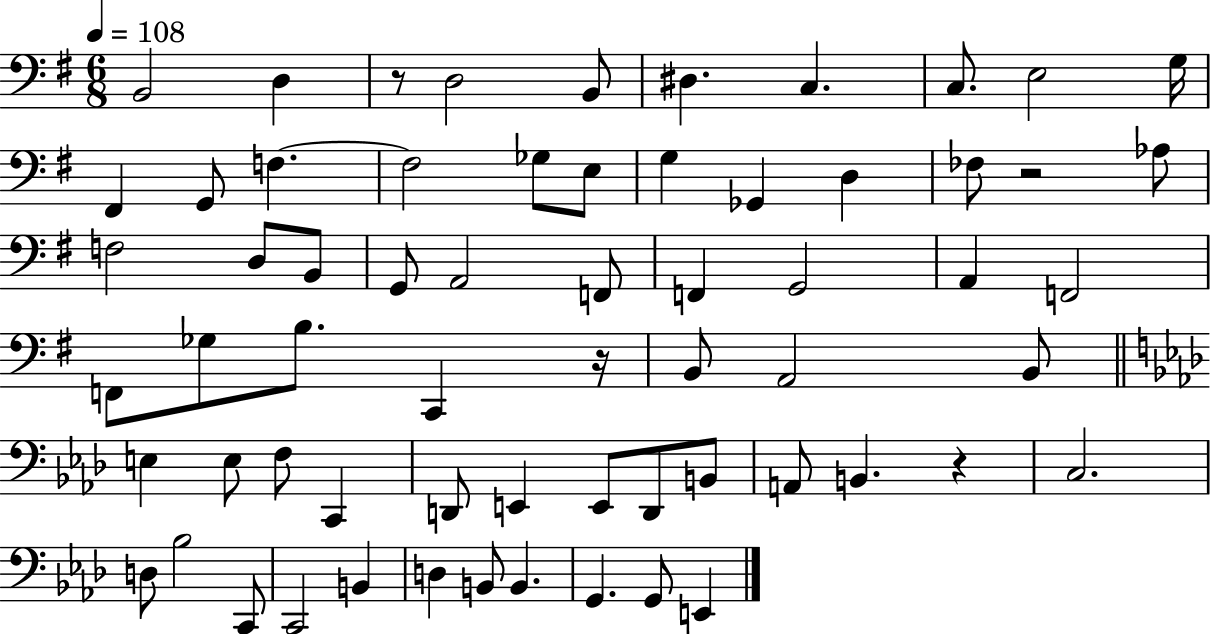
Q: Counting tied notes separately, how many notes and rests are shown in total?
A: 64